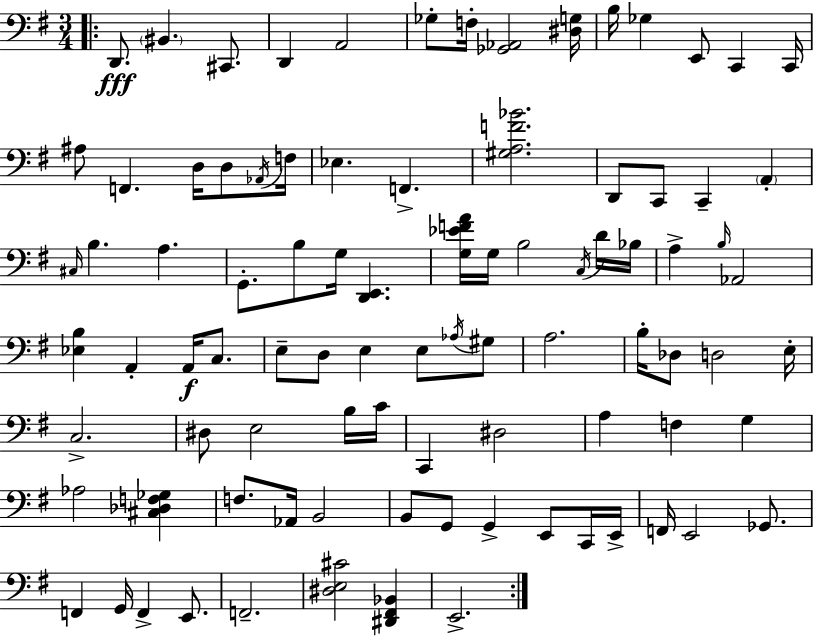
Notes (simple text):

D2/e. B#2/q. C#2/e. D2/q A2/h Gb3/e F3/s [Gb2,Ab2]/h [D#3,G3]/s B3/s Gb3/q E2/e C2/q C2/s A#3/e F2/q. D3/s D3/e {Ab2/s} F3/s Eb3/q. F2/q. [G#3,A3,F4,Bb4]/h. D2/e C2/e C2/q A2/q {C#3/s} B3/q. A3/q. G2/e. B3/e G3/s [D2,E2]/q. [G3,Eb4,F4,A4]/s G3/s B3/h {C3/s} D4/s Bb3/s A3/q {B3/s} Ab2/h [Eb3,B3]/q A2/q A2/s C3/e. E3/e D3/e E3/q E3/e {Ab3/s} G#3/e A3/h. B3/s Db3/e D3/h E3/s C3/h. D#3/e E3/h B3/s C4/s C2/q D#3/h A3/q F3/q G3/q Ab3/h [C#3,Db3,F3,Gb3]/q F3/e. Ab2/s B2/h B2/e G2/e G2/q E2/e C2/s E2/s F2/s E2/h Gb2/e. F2/q G2/s F2/q E2/e. F2/h. [D#3,E3,C#4]/h [D#2,F#2,Bb2]/q E2/h.